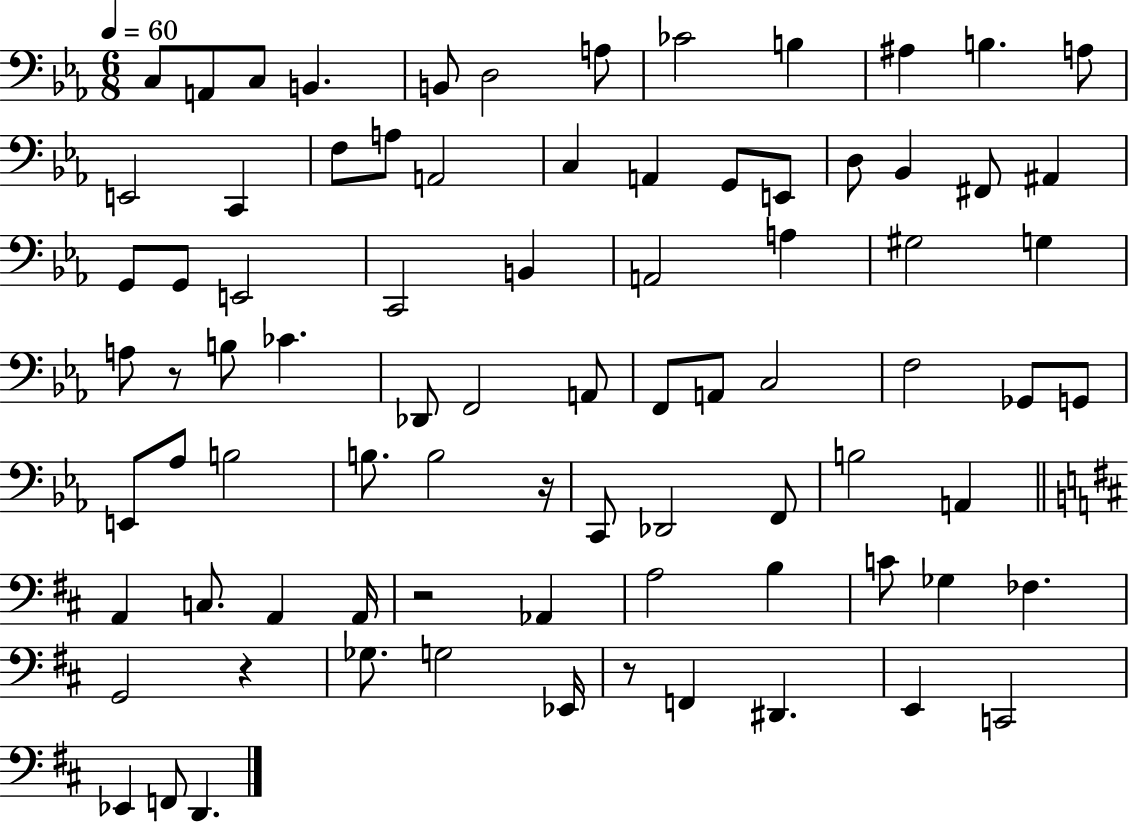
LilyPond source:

{
  \clef bass
  \numericTimeSignature
  \time 6/8
  \key ees \major
  \tempo 4 = 60
  c8 a,8 c8 b,4. | b,8 d2 a8 | ces'2 b4 | ais4 b4. a8 | \break e,2 c,4 | f8 a8 a,2 | c4 a,4 g,8 e,8 | d8 bes,4 fis,8 ais,4 | \break g,8 g,8 e,2 | c,2 b,4 | a,2 a4 | gis2 g4 | \break a8 r8 b8 ces'4. | des,8 f,2 a,8 | f,8 a,8 c2 | f2 ges,8 g,8 | \break e,8 aes8 b2 | b8. b2 r16 | c,8 des,2 f,8 | b2 a,4 | \break \bar "||" \break \key d \major a,4 c8. a,4 a,16 | r2 aes,4 | a2 b4 | c'8 ges4 fes4. | \break g,2 r4 | ges8. g2 ees,16 | r8 f,4 dis,4. | e,4 c,2 | \break ees,4 f,8 d,4. | \bar "|."
}